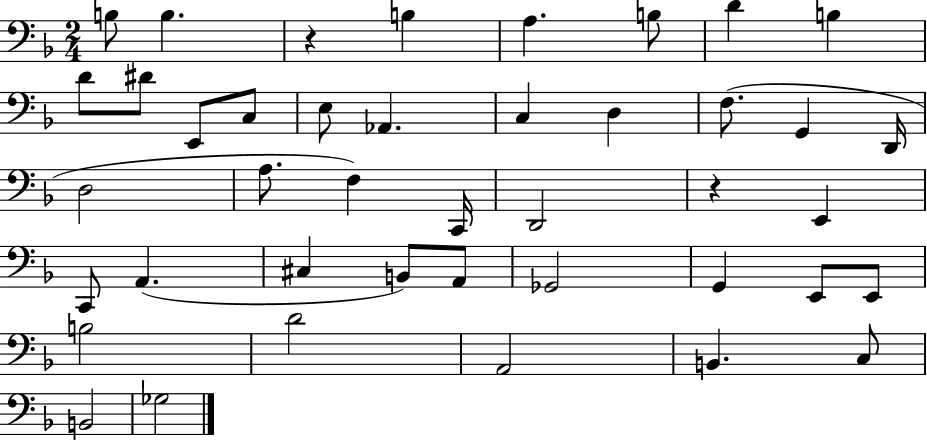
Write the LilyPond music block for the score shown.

{
  \clef bass
  \numericTimeSignature
  \time 2/4
  \key f \major
  b8 b4. | r4 b4 | a4. b8 | d'4 b4 | \break d'8 dis'8 e,8 c8 | e8 aes,4. | c4 d4 | f8.( g,4 d,16 | \break d2 | a8. f4) c,16 | d,2 | r4 e,4 | \break c,8 a,4.( | cis4 b,8) a,8 | ges,2 | g,4 e,8 e,8 | \break b2 | d'2 | a,2 | b,4. c8 | \break b,2 | ges2 | \bar "|."
}